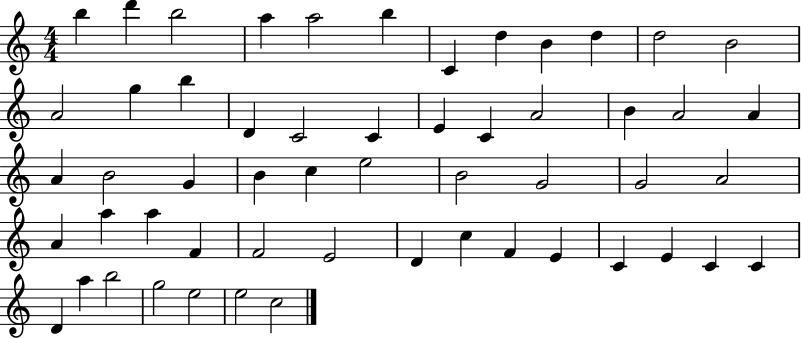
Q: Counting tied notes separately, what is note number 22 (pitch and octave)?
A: B4